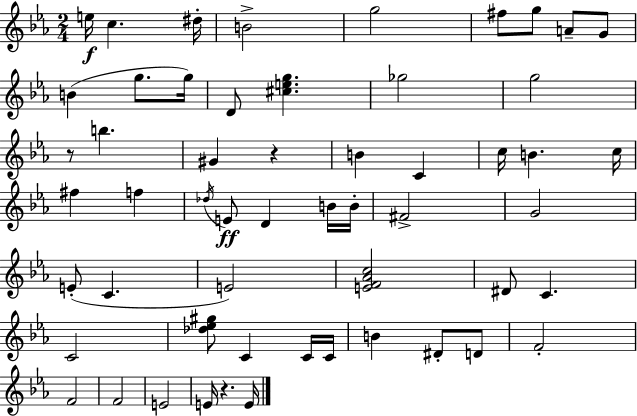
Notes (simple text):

E5/s C5/q. D#5/s B4/h G5/h F#5/e G5/e A4/e G4/e B4/q G5/e. G5/s D4/e [C#5,E5,G5]/q. Gb5/h G5/h R/e B5/q. G#4/q R/q B4/q C4/q C5/s B4/q. C5/s F#5/q F5/q {Db5/s} E4/e D4/q B4/s B4/s F#4/h G4/h E4/e C4/q. E4/h [E4,F4,Ab4,C5]/h D#4/e C4/q. C4/h [Db5,Eb5,G#5]/e C4/q C4/s C4/s B4/q D#4/e D4/e F4/h F4/h F4/h E4/h E4/s R/q. E4/s